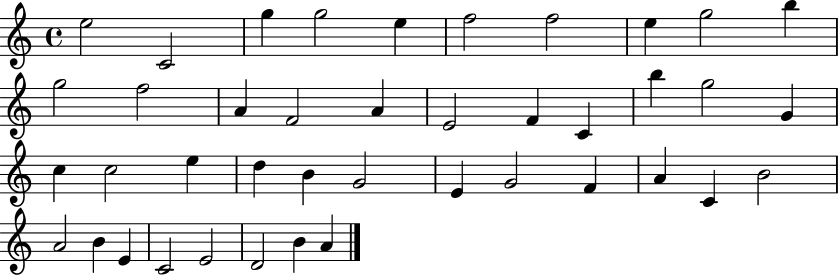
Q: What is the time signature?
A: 4/4